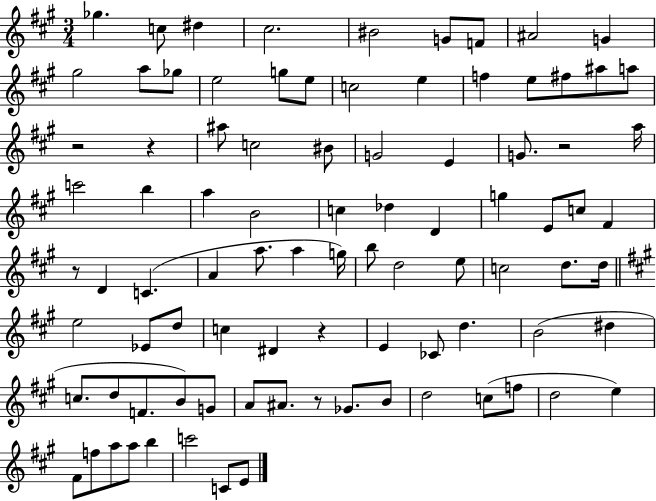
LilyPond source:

{
  \clef treble
  \numericTimeSignature
  \time 3/4
  \key a \major
  ges''4. c''8 dis''4 | cis''2. | bis'2 g'8 f'8 | ais'2 g'4 | \break gis''2 a''8 ges''8 | e''2 g''8 e''8 | c''2 e''4 | f''4 e''8 fis''8 ais''8 a''8 | \break r2 r4 | ais''8 c''2 bis'8 | g'2 e'4 | g'8. r2 a''16 | \break c'''2 b''4 | a''4 b'2 | c''4 des''4 d'4 | g''4 e'8 c''8 fis'4 | \break r8 d'4 c'4.( | a'4 a''8. a''4 g''16) | b''8 d''2 e''8 | c''2 d''8. d''16 | \break \bar "||" \break \key a \major e''2 ees'8 d''8 | c''4 dis'4 r4 | e'4 ces'8 d''4. | b'2( dis''4 | \break c''8. d''8 f'8. b'8) g'8 | a'8 ais'8. r8 ges'8. b'8 | d''2 c''8( f''8 | d''2 e''4) | \break fis'8 f''8 a''8 a''8 b''4 | c'''2 c'8 e'8 | \bar "|."
}